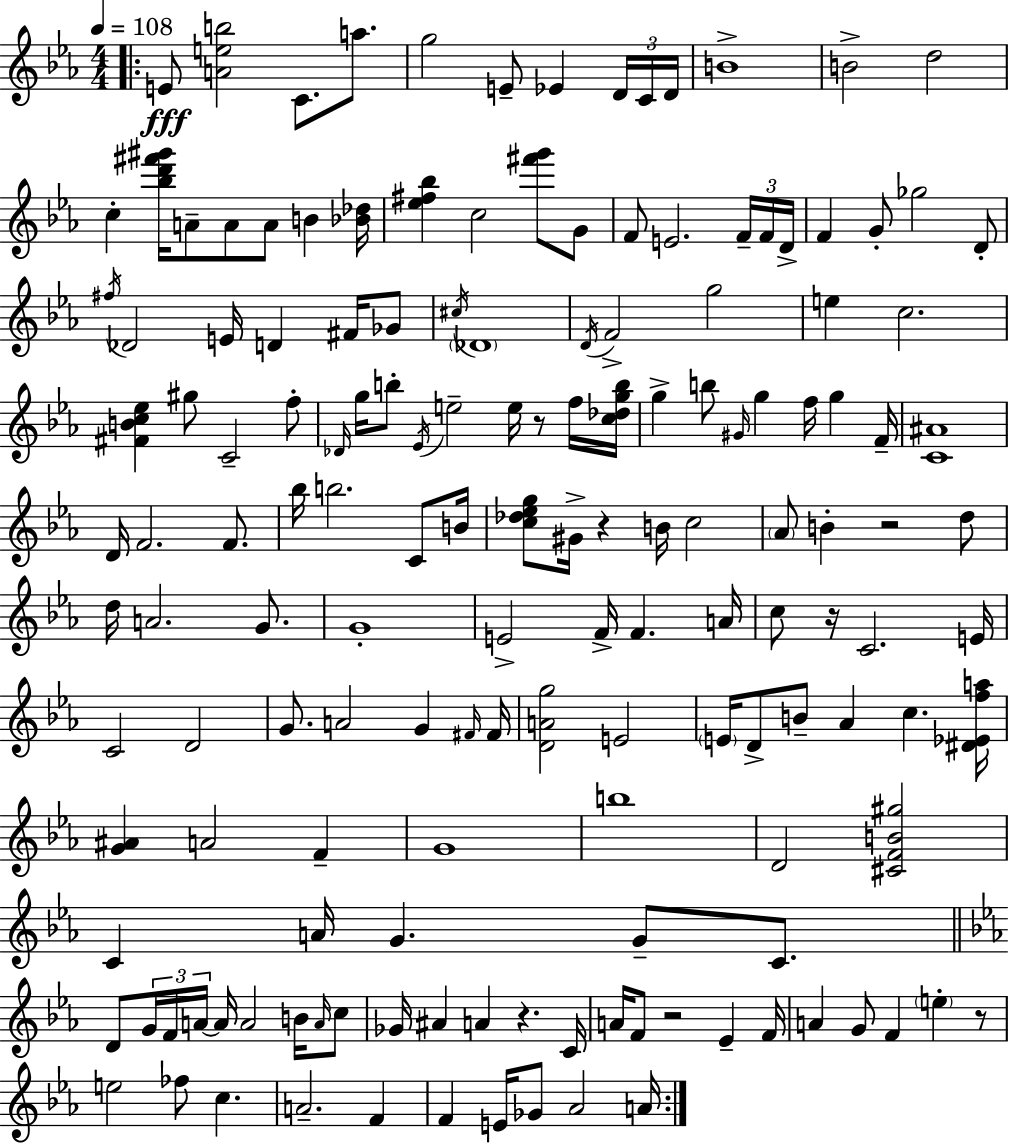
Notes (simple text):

E4/e [A4,E5,B5]/h C4/e. A5/e. G5/h E4/e Eb4/q 3(D4/s C4/s D4/s) B4/w B4/h D5/h C5/q [Bb5,D6,F#6,G#6]/s A4/e A4/e A4/e B4/q [Bb4,Db5]/s [Eb5,F#5,Bb5]/q C5/h [F#6,G6]/e G4/e F4/e E4/h. 3(F4/s F4/s D4/s) F4/q G4/e Gb5/h D4/e {F#5/s} Db4/h E4/s D4/q F#4/s Gb4/e {C#5/s} Db4/w {D4/s} F4/h G5/h E5/q C5/h. [F#4,B4,C5,Eb5]/q G#5/e C4/h F5/e {Db4/s} G5/s B5/e {Eb4/s} E5/h E5/s R/e F5/s [C5,Db5,G5,B5]/s G5/q B5/e {G#4/s} G5/q F5/s G5/q F4/s [C4,A#4]/w D4/s F4/h. F4/e. Bb5/s B5/h. C4/e B4/s [C5,Db5,Eb5,G5]/e G#4/s R/q B4/s C5/h Ab4/e B4/q R/h D5/e D5/s A4/h. G4/e. G4/w E4/h F4/s F4/q. A4/s C5/e R/s C4/h. E4/s C4/h D4/h G4/e. A4/h G4/q {F#4/s} F#4/s [D4,A4,G5]/h E4/h E4/s D4/e B4/e Ab4/q C5/q. [D#4,Eb4,F5,A5]/s [G4,A#4]/q A4/h F4/q G4/w B5/w D4/h [C#4,F4,B4,G#5]/h C4/q A4/s G4/q. G4/e C4/e. D4/e 3(G4/s F4/s A4/s) A4/s A4/h B4/s {A4/s} C5/e Gb4/s A#4/q A4/q R/q. C4/s A4/s F4/e R/h Eb4/q F4/s A4/q G4/e F4/q E5/q R/e E5/h Fb5/e C5/q. A4/h. F4/q F4/q E4/s Gb4/e Ab4/h A4/s